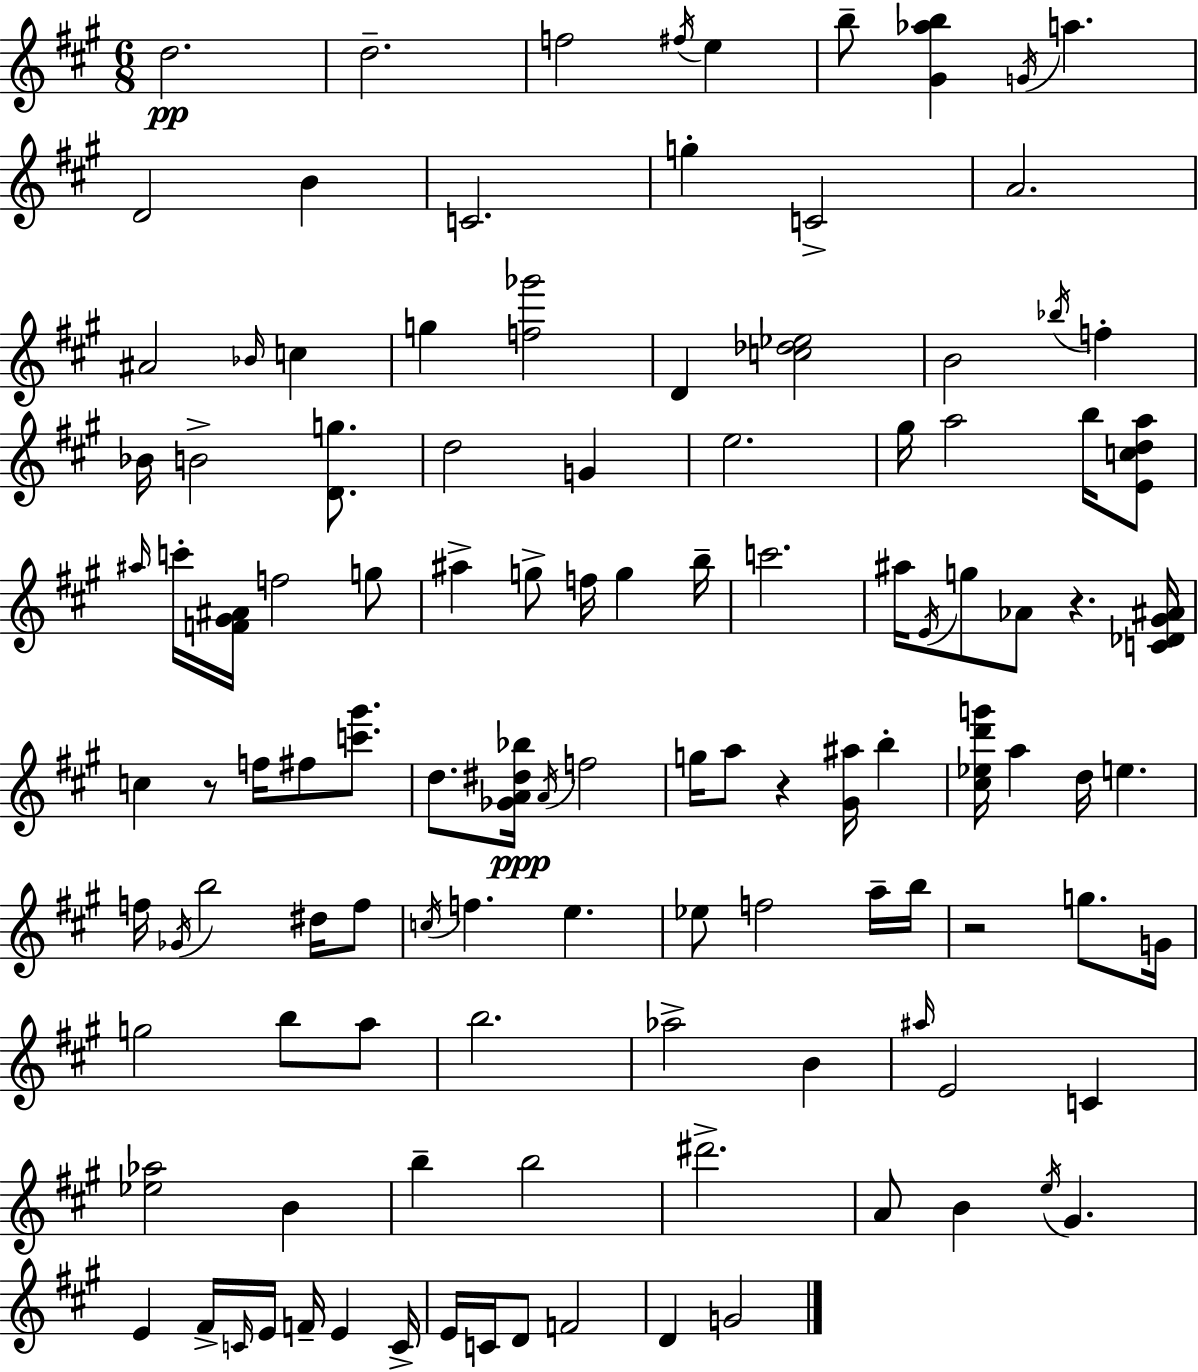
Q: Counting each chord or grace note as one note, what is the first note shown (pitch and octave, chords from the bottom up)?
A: D5